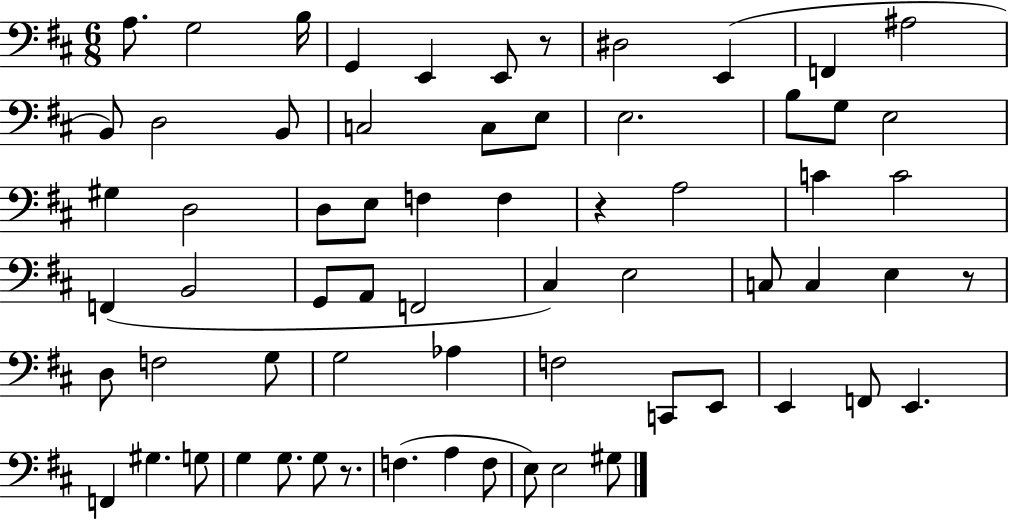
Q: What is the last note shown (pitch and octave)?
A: G#3